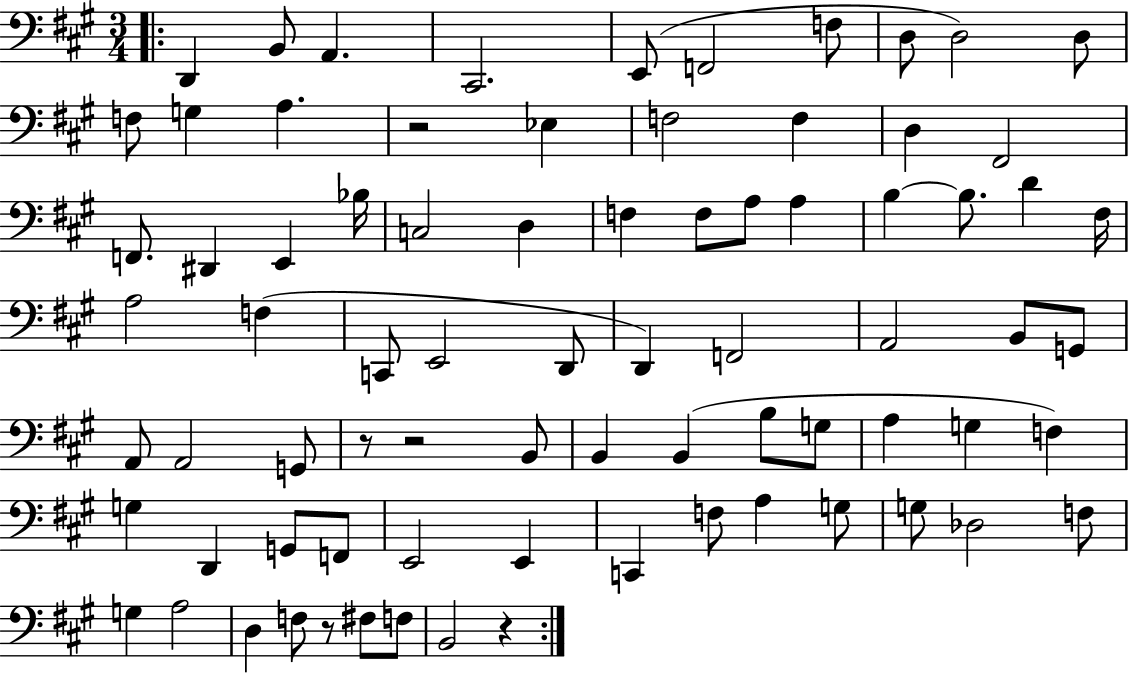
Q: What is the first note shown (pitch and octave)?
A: D2